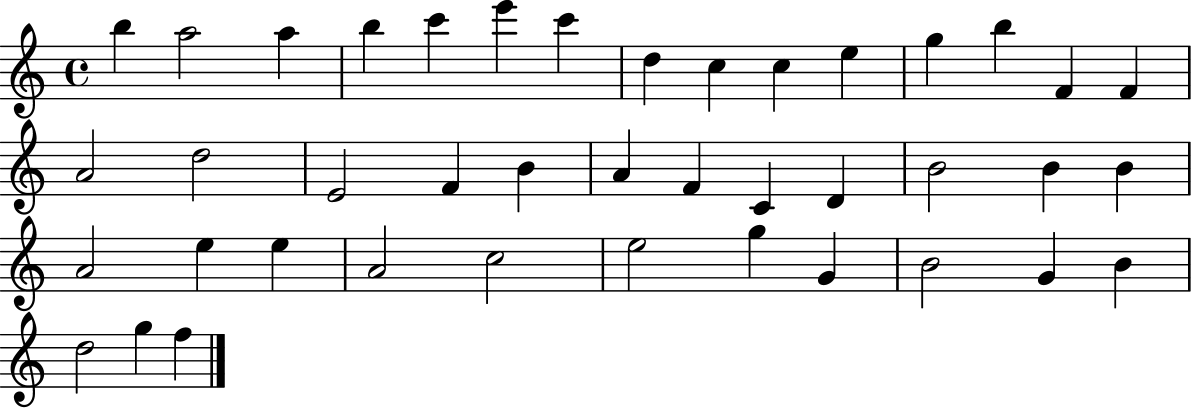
B5/q A5/h A5/q B5/q C6/q E6/q C6/q D5/q C5/q C5/q E5/q G5/q B5/q F4/q F4/q A4/h D5/h E4/h F4/q B4/q A4/q F4/q C4/q D4/q B4/h B4/q B4/q A4/h E5/q E5/q A4/h C5/h E5/h G5/q G4/q B4/h G4/q B4/q D5/h G5/q F5/q